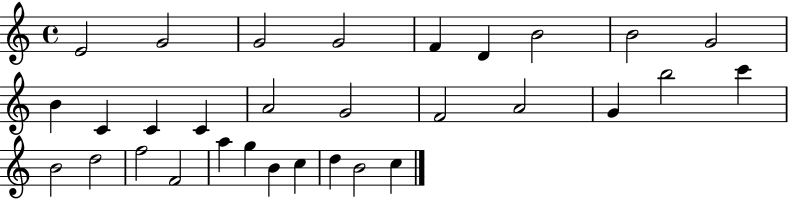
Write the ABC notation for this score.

X:1
T:
M:C
L:1/8
K:C
E4 G4 | G4 G4 | F2 D2 B4 | B4 G4 |
B2 C2 C2 C2 | A4 G4 | F4 A4 | G2 b4 c'2 |
B4 d4 | f4 F4 | a2 g2 B2 c2 | d2 B4 c2 |]